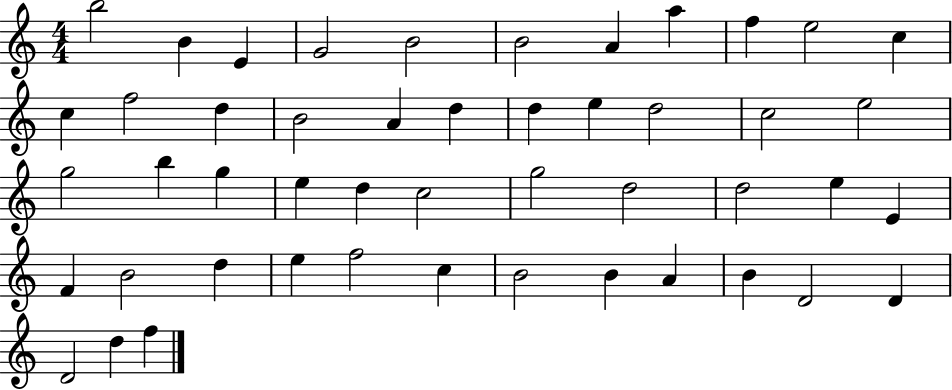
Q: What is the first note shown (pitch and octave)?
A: B5